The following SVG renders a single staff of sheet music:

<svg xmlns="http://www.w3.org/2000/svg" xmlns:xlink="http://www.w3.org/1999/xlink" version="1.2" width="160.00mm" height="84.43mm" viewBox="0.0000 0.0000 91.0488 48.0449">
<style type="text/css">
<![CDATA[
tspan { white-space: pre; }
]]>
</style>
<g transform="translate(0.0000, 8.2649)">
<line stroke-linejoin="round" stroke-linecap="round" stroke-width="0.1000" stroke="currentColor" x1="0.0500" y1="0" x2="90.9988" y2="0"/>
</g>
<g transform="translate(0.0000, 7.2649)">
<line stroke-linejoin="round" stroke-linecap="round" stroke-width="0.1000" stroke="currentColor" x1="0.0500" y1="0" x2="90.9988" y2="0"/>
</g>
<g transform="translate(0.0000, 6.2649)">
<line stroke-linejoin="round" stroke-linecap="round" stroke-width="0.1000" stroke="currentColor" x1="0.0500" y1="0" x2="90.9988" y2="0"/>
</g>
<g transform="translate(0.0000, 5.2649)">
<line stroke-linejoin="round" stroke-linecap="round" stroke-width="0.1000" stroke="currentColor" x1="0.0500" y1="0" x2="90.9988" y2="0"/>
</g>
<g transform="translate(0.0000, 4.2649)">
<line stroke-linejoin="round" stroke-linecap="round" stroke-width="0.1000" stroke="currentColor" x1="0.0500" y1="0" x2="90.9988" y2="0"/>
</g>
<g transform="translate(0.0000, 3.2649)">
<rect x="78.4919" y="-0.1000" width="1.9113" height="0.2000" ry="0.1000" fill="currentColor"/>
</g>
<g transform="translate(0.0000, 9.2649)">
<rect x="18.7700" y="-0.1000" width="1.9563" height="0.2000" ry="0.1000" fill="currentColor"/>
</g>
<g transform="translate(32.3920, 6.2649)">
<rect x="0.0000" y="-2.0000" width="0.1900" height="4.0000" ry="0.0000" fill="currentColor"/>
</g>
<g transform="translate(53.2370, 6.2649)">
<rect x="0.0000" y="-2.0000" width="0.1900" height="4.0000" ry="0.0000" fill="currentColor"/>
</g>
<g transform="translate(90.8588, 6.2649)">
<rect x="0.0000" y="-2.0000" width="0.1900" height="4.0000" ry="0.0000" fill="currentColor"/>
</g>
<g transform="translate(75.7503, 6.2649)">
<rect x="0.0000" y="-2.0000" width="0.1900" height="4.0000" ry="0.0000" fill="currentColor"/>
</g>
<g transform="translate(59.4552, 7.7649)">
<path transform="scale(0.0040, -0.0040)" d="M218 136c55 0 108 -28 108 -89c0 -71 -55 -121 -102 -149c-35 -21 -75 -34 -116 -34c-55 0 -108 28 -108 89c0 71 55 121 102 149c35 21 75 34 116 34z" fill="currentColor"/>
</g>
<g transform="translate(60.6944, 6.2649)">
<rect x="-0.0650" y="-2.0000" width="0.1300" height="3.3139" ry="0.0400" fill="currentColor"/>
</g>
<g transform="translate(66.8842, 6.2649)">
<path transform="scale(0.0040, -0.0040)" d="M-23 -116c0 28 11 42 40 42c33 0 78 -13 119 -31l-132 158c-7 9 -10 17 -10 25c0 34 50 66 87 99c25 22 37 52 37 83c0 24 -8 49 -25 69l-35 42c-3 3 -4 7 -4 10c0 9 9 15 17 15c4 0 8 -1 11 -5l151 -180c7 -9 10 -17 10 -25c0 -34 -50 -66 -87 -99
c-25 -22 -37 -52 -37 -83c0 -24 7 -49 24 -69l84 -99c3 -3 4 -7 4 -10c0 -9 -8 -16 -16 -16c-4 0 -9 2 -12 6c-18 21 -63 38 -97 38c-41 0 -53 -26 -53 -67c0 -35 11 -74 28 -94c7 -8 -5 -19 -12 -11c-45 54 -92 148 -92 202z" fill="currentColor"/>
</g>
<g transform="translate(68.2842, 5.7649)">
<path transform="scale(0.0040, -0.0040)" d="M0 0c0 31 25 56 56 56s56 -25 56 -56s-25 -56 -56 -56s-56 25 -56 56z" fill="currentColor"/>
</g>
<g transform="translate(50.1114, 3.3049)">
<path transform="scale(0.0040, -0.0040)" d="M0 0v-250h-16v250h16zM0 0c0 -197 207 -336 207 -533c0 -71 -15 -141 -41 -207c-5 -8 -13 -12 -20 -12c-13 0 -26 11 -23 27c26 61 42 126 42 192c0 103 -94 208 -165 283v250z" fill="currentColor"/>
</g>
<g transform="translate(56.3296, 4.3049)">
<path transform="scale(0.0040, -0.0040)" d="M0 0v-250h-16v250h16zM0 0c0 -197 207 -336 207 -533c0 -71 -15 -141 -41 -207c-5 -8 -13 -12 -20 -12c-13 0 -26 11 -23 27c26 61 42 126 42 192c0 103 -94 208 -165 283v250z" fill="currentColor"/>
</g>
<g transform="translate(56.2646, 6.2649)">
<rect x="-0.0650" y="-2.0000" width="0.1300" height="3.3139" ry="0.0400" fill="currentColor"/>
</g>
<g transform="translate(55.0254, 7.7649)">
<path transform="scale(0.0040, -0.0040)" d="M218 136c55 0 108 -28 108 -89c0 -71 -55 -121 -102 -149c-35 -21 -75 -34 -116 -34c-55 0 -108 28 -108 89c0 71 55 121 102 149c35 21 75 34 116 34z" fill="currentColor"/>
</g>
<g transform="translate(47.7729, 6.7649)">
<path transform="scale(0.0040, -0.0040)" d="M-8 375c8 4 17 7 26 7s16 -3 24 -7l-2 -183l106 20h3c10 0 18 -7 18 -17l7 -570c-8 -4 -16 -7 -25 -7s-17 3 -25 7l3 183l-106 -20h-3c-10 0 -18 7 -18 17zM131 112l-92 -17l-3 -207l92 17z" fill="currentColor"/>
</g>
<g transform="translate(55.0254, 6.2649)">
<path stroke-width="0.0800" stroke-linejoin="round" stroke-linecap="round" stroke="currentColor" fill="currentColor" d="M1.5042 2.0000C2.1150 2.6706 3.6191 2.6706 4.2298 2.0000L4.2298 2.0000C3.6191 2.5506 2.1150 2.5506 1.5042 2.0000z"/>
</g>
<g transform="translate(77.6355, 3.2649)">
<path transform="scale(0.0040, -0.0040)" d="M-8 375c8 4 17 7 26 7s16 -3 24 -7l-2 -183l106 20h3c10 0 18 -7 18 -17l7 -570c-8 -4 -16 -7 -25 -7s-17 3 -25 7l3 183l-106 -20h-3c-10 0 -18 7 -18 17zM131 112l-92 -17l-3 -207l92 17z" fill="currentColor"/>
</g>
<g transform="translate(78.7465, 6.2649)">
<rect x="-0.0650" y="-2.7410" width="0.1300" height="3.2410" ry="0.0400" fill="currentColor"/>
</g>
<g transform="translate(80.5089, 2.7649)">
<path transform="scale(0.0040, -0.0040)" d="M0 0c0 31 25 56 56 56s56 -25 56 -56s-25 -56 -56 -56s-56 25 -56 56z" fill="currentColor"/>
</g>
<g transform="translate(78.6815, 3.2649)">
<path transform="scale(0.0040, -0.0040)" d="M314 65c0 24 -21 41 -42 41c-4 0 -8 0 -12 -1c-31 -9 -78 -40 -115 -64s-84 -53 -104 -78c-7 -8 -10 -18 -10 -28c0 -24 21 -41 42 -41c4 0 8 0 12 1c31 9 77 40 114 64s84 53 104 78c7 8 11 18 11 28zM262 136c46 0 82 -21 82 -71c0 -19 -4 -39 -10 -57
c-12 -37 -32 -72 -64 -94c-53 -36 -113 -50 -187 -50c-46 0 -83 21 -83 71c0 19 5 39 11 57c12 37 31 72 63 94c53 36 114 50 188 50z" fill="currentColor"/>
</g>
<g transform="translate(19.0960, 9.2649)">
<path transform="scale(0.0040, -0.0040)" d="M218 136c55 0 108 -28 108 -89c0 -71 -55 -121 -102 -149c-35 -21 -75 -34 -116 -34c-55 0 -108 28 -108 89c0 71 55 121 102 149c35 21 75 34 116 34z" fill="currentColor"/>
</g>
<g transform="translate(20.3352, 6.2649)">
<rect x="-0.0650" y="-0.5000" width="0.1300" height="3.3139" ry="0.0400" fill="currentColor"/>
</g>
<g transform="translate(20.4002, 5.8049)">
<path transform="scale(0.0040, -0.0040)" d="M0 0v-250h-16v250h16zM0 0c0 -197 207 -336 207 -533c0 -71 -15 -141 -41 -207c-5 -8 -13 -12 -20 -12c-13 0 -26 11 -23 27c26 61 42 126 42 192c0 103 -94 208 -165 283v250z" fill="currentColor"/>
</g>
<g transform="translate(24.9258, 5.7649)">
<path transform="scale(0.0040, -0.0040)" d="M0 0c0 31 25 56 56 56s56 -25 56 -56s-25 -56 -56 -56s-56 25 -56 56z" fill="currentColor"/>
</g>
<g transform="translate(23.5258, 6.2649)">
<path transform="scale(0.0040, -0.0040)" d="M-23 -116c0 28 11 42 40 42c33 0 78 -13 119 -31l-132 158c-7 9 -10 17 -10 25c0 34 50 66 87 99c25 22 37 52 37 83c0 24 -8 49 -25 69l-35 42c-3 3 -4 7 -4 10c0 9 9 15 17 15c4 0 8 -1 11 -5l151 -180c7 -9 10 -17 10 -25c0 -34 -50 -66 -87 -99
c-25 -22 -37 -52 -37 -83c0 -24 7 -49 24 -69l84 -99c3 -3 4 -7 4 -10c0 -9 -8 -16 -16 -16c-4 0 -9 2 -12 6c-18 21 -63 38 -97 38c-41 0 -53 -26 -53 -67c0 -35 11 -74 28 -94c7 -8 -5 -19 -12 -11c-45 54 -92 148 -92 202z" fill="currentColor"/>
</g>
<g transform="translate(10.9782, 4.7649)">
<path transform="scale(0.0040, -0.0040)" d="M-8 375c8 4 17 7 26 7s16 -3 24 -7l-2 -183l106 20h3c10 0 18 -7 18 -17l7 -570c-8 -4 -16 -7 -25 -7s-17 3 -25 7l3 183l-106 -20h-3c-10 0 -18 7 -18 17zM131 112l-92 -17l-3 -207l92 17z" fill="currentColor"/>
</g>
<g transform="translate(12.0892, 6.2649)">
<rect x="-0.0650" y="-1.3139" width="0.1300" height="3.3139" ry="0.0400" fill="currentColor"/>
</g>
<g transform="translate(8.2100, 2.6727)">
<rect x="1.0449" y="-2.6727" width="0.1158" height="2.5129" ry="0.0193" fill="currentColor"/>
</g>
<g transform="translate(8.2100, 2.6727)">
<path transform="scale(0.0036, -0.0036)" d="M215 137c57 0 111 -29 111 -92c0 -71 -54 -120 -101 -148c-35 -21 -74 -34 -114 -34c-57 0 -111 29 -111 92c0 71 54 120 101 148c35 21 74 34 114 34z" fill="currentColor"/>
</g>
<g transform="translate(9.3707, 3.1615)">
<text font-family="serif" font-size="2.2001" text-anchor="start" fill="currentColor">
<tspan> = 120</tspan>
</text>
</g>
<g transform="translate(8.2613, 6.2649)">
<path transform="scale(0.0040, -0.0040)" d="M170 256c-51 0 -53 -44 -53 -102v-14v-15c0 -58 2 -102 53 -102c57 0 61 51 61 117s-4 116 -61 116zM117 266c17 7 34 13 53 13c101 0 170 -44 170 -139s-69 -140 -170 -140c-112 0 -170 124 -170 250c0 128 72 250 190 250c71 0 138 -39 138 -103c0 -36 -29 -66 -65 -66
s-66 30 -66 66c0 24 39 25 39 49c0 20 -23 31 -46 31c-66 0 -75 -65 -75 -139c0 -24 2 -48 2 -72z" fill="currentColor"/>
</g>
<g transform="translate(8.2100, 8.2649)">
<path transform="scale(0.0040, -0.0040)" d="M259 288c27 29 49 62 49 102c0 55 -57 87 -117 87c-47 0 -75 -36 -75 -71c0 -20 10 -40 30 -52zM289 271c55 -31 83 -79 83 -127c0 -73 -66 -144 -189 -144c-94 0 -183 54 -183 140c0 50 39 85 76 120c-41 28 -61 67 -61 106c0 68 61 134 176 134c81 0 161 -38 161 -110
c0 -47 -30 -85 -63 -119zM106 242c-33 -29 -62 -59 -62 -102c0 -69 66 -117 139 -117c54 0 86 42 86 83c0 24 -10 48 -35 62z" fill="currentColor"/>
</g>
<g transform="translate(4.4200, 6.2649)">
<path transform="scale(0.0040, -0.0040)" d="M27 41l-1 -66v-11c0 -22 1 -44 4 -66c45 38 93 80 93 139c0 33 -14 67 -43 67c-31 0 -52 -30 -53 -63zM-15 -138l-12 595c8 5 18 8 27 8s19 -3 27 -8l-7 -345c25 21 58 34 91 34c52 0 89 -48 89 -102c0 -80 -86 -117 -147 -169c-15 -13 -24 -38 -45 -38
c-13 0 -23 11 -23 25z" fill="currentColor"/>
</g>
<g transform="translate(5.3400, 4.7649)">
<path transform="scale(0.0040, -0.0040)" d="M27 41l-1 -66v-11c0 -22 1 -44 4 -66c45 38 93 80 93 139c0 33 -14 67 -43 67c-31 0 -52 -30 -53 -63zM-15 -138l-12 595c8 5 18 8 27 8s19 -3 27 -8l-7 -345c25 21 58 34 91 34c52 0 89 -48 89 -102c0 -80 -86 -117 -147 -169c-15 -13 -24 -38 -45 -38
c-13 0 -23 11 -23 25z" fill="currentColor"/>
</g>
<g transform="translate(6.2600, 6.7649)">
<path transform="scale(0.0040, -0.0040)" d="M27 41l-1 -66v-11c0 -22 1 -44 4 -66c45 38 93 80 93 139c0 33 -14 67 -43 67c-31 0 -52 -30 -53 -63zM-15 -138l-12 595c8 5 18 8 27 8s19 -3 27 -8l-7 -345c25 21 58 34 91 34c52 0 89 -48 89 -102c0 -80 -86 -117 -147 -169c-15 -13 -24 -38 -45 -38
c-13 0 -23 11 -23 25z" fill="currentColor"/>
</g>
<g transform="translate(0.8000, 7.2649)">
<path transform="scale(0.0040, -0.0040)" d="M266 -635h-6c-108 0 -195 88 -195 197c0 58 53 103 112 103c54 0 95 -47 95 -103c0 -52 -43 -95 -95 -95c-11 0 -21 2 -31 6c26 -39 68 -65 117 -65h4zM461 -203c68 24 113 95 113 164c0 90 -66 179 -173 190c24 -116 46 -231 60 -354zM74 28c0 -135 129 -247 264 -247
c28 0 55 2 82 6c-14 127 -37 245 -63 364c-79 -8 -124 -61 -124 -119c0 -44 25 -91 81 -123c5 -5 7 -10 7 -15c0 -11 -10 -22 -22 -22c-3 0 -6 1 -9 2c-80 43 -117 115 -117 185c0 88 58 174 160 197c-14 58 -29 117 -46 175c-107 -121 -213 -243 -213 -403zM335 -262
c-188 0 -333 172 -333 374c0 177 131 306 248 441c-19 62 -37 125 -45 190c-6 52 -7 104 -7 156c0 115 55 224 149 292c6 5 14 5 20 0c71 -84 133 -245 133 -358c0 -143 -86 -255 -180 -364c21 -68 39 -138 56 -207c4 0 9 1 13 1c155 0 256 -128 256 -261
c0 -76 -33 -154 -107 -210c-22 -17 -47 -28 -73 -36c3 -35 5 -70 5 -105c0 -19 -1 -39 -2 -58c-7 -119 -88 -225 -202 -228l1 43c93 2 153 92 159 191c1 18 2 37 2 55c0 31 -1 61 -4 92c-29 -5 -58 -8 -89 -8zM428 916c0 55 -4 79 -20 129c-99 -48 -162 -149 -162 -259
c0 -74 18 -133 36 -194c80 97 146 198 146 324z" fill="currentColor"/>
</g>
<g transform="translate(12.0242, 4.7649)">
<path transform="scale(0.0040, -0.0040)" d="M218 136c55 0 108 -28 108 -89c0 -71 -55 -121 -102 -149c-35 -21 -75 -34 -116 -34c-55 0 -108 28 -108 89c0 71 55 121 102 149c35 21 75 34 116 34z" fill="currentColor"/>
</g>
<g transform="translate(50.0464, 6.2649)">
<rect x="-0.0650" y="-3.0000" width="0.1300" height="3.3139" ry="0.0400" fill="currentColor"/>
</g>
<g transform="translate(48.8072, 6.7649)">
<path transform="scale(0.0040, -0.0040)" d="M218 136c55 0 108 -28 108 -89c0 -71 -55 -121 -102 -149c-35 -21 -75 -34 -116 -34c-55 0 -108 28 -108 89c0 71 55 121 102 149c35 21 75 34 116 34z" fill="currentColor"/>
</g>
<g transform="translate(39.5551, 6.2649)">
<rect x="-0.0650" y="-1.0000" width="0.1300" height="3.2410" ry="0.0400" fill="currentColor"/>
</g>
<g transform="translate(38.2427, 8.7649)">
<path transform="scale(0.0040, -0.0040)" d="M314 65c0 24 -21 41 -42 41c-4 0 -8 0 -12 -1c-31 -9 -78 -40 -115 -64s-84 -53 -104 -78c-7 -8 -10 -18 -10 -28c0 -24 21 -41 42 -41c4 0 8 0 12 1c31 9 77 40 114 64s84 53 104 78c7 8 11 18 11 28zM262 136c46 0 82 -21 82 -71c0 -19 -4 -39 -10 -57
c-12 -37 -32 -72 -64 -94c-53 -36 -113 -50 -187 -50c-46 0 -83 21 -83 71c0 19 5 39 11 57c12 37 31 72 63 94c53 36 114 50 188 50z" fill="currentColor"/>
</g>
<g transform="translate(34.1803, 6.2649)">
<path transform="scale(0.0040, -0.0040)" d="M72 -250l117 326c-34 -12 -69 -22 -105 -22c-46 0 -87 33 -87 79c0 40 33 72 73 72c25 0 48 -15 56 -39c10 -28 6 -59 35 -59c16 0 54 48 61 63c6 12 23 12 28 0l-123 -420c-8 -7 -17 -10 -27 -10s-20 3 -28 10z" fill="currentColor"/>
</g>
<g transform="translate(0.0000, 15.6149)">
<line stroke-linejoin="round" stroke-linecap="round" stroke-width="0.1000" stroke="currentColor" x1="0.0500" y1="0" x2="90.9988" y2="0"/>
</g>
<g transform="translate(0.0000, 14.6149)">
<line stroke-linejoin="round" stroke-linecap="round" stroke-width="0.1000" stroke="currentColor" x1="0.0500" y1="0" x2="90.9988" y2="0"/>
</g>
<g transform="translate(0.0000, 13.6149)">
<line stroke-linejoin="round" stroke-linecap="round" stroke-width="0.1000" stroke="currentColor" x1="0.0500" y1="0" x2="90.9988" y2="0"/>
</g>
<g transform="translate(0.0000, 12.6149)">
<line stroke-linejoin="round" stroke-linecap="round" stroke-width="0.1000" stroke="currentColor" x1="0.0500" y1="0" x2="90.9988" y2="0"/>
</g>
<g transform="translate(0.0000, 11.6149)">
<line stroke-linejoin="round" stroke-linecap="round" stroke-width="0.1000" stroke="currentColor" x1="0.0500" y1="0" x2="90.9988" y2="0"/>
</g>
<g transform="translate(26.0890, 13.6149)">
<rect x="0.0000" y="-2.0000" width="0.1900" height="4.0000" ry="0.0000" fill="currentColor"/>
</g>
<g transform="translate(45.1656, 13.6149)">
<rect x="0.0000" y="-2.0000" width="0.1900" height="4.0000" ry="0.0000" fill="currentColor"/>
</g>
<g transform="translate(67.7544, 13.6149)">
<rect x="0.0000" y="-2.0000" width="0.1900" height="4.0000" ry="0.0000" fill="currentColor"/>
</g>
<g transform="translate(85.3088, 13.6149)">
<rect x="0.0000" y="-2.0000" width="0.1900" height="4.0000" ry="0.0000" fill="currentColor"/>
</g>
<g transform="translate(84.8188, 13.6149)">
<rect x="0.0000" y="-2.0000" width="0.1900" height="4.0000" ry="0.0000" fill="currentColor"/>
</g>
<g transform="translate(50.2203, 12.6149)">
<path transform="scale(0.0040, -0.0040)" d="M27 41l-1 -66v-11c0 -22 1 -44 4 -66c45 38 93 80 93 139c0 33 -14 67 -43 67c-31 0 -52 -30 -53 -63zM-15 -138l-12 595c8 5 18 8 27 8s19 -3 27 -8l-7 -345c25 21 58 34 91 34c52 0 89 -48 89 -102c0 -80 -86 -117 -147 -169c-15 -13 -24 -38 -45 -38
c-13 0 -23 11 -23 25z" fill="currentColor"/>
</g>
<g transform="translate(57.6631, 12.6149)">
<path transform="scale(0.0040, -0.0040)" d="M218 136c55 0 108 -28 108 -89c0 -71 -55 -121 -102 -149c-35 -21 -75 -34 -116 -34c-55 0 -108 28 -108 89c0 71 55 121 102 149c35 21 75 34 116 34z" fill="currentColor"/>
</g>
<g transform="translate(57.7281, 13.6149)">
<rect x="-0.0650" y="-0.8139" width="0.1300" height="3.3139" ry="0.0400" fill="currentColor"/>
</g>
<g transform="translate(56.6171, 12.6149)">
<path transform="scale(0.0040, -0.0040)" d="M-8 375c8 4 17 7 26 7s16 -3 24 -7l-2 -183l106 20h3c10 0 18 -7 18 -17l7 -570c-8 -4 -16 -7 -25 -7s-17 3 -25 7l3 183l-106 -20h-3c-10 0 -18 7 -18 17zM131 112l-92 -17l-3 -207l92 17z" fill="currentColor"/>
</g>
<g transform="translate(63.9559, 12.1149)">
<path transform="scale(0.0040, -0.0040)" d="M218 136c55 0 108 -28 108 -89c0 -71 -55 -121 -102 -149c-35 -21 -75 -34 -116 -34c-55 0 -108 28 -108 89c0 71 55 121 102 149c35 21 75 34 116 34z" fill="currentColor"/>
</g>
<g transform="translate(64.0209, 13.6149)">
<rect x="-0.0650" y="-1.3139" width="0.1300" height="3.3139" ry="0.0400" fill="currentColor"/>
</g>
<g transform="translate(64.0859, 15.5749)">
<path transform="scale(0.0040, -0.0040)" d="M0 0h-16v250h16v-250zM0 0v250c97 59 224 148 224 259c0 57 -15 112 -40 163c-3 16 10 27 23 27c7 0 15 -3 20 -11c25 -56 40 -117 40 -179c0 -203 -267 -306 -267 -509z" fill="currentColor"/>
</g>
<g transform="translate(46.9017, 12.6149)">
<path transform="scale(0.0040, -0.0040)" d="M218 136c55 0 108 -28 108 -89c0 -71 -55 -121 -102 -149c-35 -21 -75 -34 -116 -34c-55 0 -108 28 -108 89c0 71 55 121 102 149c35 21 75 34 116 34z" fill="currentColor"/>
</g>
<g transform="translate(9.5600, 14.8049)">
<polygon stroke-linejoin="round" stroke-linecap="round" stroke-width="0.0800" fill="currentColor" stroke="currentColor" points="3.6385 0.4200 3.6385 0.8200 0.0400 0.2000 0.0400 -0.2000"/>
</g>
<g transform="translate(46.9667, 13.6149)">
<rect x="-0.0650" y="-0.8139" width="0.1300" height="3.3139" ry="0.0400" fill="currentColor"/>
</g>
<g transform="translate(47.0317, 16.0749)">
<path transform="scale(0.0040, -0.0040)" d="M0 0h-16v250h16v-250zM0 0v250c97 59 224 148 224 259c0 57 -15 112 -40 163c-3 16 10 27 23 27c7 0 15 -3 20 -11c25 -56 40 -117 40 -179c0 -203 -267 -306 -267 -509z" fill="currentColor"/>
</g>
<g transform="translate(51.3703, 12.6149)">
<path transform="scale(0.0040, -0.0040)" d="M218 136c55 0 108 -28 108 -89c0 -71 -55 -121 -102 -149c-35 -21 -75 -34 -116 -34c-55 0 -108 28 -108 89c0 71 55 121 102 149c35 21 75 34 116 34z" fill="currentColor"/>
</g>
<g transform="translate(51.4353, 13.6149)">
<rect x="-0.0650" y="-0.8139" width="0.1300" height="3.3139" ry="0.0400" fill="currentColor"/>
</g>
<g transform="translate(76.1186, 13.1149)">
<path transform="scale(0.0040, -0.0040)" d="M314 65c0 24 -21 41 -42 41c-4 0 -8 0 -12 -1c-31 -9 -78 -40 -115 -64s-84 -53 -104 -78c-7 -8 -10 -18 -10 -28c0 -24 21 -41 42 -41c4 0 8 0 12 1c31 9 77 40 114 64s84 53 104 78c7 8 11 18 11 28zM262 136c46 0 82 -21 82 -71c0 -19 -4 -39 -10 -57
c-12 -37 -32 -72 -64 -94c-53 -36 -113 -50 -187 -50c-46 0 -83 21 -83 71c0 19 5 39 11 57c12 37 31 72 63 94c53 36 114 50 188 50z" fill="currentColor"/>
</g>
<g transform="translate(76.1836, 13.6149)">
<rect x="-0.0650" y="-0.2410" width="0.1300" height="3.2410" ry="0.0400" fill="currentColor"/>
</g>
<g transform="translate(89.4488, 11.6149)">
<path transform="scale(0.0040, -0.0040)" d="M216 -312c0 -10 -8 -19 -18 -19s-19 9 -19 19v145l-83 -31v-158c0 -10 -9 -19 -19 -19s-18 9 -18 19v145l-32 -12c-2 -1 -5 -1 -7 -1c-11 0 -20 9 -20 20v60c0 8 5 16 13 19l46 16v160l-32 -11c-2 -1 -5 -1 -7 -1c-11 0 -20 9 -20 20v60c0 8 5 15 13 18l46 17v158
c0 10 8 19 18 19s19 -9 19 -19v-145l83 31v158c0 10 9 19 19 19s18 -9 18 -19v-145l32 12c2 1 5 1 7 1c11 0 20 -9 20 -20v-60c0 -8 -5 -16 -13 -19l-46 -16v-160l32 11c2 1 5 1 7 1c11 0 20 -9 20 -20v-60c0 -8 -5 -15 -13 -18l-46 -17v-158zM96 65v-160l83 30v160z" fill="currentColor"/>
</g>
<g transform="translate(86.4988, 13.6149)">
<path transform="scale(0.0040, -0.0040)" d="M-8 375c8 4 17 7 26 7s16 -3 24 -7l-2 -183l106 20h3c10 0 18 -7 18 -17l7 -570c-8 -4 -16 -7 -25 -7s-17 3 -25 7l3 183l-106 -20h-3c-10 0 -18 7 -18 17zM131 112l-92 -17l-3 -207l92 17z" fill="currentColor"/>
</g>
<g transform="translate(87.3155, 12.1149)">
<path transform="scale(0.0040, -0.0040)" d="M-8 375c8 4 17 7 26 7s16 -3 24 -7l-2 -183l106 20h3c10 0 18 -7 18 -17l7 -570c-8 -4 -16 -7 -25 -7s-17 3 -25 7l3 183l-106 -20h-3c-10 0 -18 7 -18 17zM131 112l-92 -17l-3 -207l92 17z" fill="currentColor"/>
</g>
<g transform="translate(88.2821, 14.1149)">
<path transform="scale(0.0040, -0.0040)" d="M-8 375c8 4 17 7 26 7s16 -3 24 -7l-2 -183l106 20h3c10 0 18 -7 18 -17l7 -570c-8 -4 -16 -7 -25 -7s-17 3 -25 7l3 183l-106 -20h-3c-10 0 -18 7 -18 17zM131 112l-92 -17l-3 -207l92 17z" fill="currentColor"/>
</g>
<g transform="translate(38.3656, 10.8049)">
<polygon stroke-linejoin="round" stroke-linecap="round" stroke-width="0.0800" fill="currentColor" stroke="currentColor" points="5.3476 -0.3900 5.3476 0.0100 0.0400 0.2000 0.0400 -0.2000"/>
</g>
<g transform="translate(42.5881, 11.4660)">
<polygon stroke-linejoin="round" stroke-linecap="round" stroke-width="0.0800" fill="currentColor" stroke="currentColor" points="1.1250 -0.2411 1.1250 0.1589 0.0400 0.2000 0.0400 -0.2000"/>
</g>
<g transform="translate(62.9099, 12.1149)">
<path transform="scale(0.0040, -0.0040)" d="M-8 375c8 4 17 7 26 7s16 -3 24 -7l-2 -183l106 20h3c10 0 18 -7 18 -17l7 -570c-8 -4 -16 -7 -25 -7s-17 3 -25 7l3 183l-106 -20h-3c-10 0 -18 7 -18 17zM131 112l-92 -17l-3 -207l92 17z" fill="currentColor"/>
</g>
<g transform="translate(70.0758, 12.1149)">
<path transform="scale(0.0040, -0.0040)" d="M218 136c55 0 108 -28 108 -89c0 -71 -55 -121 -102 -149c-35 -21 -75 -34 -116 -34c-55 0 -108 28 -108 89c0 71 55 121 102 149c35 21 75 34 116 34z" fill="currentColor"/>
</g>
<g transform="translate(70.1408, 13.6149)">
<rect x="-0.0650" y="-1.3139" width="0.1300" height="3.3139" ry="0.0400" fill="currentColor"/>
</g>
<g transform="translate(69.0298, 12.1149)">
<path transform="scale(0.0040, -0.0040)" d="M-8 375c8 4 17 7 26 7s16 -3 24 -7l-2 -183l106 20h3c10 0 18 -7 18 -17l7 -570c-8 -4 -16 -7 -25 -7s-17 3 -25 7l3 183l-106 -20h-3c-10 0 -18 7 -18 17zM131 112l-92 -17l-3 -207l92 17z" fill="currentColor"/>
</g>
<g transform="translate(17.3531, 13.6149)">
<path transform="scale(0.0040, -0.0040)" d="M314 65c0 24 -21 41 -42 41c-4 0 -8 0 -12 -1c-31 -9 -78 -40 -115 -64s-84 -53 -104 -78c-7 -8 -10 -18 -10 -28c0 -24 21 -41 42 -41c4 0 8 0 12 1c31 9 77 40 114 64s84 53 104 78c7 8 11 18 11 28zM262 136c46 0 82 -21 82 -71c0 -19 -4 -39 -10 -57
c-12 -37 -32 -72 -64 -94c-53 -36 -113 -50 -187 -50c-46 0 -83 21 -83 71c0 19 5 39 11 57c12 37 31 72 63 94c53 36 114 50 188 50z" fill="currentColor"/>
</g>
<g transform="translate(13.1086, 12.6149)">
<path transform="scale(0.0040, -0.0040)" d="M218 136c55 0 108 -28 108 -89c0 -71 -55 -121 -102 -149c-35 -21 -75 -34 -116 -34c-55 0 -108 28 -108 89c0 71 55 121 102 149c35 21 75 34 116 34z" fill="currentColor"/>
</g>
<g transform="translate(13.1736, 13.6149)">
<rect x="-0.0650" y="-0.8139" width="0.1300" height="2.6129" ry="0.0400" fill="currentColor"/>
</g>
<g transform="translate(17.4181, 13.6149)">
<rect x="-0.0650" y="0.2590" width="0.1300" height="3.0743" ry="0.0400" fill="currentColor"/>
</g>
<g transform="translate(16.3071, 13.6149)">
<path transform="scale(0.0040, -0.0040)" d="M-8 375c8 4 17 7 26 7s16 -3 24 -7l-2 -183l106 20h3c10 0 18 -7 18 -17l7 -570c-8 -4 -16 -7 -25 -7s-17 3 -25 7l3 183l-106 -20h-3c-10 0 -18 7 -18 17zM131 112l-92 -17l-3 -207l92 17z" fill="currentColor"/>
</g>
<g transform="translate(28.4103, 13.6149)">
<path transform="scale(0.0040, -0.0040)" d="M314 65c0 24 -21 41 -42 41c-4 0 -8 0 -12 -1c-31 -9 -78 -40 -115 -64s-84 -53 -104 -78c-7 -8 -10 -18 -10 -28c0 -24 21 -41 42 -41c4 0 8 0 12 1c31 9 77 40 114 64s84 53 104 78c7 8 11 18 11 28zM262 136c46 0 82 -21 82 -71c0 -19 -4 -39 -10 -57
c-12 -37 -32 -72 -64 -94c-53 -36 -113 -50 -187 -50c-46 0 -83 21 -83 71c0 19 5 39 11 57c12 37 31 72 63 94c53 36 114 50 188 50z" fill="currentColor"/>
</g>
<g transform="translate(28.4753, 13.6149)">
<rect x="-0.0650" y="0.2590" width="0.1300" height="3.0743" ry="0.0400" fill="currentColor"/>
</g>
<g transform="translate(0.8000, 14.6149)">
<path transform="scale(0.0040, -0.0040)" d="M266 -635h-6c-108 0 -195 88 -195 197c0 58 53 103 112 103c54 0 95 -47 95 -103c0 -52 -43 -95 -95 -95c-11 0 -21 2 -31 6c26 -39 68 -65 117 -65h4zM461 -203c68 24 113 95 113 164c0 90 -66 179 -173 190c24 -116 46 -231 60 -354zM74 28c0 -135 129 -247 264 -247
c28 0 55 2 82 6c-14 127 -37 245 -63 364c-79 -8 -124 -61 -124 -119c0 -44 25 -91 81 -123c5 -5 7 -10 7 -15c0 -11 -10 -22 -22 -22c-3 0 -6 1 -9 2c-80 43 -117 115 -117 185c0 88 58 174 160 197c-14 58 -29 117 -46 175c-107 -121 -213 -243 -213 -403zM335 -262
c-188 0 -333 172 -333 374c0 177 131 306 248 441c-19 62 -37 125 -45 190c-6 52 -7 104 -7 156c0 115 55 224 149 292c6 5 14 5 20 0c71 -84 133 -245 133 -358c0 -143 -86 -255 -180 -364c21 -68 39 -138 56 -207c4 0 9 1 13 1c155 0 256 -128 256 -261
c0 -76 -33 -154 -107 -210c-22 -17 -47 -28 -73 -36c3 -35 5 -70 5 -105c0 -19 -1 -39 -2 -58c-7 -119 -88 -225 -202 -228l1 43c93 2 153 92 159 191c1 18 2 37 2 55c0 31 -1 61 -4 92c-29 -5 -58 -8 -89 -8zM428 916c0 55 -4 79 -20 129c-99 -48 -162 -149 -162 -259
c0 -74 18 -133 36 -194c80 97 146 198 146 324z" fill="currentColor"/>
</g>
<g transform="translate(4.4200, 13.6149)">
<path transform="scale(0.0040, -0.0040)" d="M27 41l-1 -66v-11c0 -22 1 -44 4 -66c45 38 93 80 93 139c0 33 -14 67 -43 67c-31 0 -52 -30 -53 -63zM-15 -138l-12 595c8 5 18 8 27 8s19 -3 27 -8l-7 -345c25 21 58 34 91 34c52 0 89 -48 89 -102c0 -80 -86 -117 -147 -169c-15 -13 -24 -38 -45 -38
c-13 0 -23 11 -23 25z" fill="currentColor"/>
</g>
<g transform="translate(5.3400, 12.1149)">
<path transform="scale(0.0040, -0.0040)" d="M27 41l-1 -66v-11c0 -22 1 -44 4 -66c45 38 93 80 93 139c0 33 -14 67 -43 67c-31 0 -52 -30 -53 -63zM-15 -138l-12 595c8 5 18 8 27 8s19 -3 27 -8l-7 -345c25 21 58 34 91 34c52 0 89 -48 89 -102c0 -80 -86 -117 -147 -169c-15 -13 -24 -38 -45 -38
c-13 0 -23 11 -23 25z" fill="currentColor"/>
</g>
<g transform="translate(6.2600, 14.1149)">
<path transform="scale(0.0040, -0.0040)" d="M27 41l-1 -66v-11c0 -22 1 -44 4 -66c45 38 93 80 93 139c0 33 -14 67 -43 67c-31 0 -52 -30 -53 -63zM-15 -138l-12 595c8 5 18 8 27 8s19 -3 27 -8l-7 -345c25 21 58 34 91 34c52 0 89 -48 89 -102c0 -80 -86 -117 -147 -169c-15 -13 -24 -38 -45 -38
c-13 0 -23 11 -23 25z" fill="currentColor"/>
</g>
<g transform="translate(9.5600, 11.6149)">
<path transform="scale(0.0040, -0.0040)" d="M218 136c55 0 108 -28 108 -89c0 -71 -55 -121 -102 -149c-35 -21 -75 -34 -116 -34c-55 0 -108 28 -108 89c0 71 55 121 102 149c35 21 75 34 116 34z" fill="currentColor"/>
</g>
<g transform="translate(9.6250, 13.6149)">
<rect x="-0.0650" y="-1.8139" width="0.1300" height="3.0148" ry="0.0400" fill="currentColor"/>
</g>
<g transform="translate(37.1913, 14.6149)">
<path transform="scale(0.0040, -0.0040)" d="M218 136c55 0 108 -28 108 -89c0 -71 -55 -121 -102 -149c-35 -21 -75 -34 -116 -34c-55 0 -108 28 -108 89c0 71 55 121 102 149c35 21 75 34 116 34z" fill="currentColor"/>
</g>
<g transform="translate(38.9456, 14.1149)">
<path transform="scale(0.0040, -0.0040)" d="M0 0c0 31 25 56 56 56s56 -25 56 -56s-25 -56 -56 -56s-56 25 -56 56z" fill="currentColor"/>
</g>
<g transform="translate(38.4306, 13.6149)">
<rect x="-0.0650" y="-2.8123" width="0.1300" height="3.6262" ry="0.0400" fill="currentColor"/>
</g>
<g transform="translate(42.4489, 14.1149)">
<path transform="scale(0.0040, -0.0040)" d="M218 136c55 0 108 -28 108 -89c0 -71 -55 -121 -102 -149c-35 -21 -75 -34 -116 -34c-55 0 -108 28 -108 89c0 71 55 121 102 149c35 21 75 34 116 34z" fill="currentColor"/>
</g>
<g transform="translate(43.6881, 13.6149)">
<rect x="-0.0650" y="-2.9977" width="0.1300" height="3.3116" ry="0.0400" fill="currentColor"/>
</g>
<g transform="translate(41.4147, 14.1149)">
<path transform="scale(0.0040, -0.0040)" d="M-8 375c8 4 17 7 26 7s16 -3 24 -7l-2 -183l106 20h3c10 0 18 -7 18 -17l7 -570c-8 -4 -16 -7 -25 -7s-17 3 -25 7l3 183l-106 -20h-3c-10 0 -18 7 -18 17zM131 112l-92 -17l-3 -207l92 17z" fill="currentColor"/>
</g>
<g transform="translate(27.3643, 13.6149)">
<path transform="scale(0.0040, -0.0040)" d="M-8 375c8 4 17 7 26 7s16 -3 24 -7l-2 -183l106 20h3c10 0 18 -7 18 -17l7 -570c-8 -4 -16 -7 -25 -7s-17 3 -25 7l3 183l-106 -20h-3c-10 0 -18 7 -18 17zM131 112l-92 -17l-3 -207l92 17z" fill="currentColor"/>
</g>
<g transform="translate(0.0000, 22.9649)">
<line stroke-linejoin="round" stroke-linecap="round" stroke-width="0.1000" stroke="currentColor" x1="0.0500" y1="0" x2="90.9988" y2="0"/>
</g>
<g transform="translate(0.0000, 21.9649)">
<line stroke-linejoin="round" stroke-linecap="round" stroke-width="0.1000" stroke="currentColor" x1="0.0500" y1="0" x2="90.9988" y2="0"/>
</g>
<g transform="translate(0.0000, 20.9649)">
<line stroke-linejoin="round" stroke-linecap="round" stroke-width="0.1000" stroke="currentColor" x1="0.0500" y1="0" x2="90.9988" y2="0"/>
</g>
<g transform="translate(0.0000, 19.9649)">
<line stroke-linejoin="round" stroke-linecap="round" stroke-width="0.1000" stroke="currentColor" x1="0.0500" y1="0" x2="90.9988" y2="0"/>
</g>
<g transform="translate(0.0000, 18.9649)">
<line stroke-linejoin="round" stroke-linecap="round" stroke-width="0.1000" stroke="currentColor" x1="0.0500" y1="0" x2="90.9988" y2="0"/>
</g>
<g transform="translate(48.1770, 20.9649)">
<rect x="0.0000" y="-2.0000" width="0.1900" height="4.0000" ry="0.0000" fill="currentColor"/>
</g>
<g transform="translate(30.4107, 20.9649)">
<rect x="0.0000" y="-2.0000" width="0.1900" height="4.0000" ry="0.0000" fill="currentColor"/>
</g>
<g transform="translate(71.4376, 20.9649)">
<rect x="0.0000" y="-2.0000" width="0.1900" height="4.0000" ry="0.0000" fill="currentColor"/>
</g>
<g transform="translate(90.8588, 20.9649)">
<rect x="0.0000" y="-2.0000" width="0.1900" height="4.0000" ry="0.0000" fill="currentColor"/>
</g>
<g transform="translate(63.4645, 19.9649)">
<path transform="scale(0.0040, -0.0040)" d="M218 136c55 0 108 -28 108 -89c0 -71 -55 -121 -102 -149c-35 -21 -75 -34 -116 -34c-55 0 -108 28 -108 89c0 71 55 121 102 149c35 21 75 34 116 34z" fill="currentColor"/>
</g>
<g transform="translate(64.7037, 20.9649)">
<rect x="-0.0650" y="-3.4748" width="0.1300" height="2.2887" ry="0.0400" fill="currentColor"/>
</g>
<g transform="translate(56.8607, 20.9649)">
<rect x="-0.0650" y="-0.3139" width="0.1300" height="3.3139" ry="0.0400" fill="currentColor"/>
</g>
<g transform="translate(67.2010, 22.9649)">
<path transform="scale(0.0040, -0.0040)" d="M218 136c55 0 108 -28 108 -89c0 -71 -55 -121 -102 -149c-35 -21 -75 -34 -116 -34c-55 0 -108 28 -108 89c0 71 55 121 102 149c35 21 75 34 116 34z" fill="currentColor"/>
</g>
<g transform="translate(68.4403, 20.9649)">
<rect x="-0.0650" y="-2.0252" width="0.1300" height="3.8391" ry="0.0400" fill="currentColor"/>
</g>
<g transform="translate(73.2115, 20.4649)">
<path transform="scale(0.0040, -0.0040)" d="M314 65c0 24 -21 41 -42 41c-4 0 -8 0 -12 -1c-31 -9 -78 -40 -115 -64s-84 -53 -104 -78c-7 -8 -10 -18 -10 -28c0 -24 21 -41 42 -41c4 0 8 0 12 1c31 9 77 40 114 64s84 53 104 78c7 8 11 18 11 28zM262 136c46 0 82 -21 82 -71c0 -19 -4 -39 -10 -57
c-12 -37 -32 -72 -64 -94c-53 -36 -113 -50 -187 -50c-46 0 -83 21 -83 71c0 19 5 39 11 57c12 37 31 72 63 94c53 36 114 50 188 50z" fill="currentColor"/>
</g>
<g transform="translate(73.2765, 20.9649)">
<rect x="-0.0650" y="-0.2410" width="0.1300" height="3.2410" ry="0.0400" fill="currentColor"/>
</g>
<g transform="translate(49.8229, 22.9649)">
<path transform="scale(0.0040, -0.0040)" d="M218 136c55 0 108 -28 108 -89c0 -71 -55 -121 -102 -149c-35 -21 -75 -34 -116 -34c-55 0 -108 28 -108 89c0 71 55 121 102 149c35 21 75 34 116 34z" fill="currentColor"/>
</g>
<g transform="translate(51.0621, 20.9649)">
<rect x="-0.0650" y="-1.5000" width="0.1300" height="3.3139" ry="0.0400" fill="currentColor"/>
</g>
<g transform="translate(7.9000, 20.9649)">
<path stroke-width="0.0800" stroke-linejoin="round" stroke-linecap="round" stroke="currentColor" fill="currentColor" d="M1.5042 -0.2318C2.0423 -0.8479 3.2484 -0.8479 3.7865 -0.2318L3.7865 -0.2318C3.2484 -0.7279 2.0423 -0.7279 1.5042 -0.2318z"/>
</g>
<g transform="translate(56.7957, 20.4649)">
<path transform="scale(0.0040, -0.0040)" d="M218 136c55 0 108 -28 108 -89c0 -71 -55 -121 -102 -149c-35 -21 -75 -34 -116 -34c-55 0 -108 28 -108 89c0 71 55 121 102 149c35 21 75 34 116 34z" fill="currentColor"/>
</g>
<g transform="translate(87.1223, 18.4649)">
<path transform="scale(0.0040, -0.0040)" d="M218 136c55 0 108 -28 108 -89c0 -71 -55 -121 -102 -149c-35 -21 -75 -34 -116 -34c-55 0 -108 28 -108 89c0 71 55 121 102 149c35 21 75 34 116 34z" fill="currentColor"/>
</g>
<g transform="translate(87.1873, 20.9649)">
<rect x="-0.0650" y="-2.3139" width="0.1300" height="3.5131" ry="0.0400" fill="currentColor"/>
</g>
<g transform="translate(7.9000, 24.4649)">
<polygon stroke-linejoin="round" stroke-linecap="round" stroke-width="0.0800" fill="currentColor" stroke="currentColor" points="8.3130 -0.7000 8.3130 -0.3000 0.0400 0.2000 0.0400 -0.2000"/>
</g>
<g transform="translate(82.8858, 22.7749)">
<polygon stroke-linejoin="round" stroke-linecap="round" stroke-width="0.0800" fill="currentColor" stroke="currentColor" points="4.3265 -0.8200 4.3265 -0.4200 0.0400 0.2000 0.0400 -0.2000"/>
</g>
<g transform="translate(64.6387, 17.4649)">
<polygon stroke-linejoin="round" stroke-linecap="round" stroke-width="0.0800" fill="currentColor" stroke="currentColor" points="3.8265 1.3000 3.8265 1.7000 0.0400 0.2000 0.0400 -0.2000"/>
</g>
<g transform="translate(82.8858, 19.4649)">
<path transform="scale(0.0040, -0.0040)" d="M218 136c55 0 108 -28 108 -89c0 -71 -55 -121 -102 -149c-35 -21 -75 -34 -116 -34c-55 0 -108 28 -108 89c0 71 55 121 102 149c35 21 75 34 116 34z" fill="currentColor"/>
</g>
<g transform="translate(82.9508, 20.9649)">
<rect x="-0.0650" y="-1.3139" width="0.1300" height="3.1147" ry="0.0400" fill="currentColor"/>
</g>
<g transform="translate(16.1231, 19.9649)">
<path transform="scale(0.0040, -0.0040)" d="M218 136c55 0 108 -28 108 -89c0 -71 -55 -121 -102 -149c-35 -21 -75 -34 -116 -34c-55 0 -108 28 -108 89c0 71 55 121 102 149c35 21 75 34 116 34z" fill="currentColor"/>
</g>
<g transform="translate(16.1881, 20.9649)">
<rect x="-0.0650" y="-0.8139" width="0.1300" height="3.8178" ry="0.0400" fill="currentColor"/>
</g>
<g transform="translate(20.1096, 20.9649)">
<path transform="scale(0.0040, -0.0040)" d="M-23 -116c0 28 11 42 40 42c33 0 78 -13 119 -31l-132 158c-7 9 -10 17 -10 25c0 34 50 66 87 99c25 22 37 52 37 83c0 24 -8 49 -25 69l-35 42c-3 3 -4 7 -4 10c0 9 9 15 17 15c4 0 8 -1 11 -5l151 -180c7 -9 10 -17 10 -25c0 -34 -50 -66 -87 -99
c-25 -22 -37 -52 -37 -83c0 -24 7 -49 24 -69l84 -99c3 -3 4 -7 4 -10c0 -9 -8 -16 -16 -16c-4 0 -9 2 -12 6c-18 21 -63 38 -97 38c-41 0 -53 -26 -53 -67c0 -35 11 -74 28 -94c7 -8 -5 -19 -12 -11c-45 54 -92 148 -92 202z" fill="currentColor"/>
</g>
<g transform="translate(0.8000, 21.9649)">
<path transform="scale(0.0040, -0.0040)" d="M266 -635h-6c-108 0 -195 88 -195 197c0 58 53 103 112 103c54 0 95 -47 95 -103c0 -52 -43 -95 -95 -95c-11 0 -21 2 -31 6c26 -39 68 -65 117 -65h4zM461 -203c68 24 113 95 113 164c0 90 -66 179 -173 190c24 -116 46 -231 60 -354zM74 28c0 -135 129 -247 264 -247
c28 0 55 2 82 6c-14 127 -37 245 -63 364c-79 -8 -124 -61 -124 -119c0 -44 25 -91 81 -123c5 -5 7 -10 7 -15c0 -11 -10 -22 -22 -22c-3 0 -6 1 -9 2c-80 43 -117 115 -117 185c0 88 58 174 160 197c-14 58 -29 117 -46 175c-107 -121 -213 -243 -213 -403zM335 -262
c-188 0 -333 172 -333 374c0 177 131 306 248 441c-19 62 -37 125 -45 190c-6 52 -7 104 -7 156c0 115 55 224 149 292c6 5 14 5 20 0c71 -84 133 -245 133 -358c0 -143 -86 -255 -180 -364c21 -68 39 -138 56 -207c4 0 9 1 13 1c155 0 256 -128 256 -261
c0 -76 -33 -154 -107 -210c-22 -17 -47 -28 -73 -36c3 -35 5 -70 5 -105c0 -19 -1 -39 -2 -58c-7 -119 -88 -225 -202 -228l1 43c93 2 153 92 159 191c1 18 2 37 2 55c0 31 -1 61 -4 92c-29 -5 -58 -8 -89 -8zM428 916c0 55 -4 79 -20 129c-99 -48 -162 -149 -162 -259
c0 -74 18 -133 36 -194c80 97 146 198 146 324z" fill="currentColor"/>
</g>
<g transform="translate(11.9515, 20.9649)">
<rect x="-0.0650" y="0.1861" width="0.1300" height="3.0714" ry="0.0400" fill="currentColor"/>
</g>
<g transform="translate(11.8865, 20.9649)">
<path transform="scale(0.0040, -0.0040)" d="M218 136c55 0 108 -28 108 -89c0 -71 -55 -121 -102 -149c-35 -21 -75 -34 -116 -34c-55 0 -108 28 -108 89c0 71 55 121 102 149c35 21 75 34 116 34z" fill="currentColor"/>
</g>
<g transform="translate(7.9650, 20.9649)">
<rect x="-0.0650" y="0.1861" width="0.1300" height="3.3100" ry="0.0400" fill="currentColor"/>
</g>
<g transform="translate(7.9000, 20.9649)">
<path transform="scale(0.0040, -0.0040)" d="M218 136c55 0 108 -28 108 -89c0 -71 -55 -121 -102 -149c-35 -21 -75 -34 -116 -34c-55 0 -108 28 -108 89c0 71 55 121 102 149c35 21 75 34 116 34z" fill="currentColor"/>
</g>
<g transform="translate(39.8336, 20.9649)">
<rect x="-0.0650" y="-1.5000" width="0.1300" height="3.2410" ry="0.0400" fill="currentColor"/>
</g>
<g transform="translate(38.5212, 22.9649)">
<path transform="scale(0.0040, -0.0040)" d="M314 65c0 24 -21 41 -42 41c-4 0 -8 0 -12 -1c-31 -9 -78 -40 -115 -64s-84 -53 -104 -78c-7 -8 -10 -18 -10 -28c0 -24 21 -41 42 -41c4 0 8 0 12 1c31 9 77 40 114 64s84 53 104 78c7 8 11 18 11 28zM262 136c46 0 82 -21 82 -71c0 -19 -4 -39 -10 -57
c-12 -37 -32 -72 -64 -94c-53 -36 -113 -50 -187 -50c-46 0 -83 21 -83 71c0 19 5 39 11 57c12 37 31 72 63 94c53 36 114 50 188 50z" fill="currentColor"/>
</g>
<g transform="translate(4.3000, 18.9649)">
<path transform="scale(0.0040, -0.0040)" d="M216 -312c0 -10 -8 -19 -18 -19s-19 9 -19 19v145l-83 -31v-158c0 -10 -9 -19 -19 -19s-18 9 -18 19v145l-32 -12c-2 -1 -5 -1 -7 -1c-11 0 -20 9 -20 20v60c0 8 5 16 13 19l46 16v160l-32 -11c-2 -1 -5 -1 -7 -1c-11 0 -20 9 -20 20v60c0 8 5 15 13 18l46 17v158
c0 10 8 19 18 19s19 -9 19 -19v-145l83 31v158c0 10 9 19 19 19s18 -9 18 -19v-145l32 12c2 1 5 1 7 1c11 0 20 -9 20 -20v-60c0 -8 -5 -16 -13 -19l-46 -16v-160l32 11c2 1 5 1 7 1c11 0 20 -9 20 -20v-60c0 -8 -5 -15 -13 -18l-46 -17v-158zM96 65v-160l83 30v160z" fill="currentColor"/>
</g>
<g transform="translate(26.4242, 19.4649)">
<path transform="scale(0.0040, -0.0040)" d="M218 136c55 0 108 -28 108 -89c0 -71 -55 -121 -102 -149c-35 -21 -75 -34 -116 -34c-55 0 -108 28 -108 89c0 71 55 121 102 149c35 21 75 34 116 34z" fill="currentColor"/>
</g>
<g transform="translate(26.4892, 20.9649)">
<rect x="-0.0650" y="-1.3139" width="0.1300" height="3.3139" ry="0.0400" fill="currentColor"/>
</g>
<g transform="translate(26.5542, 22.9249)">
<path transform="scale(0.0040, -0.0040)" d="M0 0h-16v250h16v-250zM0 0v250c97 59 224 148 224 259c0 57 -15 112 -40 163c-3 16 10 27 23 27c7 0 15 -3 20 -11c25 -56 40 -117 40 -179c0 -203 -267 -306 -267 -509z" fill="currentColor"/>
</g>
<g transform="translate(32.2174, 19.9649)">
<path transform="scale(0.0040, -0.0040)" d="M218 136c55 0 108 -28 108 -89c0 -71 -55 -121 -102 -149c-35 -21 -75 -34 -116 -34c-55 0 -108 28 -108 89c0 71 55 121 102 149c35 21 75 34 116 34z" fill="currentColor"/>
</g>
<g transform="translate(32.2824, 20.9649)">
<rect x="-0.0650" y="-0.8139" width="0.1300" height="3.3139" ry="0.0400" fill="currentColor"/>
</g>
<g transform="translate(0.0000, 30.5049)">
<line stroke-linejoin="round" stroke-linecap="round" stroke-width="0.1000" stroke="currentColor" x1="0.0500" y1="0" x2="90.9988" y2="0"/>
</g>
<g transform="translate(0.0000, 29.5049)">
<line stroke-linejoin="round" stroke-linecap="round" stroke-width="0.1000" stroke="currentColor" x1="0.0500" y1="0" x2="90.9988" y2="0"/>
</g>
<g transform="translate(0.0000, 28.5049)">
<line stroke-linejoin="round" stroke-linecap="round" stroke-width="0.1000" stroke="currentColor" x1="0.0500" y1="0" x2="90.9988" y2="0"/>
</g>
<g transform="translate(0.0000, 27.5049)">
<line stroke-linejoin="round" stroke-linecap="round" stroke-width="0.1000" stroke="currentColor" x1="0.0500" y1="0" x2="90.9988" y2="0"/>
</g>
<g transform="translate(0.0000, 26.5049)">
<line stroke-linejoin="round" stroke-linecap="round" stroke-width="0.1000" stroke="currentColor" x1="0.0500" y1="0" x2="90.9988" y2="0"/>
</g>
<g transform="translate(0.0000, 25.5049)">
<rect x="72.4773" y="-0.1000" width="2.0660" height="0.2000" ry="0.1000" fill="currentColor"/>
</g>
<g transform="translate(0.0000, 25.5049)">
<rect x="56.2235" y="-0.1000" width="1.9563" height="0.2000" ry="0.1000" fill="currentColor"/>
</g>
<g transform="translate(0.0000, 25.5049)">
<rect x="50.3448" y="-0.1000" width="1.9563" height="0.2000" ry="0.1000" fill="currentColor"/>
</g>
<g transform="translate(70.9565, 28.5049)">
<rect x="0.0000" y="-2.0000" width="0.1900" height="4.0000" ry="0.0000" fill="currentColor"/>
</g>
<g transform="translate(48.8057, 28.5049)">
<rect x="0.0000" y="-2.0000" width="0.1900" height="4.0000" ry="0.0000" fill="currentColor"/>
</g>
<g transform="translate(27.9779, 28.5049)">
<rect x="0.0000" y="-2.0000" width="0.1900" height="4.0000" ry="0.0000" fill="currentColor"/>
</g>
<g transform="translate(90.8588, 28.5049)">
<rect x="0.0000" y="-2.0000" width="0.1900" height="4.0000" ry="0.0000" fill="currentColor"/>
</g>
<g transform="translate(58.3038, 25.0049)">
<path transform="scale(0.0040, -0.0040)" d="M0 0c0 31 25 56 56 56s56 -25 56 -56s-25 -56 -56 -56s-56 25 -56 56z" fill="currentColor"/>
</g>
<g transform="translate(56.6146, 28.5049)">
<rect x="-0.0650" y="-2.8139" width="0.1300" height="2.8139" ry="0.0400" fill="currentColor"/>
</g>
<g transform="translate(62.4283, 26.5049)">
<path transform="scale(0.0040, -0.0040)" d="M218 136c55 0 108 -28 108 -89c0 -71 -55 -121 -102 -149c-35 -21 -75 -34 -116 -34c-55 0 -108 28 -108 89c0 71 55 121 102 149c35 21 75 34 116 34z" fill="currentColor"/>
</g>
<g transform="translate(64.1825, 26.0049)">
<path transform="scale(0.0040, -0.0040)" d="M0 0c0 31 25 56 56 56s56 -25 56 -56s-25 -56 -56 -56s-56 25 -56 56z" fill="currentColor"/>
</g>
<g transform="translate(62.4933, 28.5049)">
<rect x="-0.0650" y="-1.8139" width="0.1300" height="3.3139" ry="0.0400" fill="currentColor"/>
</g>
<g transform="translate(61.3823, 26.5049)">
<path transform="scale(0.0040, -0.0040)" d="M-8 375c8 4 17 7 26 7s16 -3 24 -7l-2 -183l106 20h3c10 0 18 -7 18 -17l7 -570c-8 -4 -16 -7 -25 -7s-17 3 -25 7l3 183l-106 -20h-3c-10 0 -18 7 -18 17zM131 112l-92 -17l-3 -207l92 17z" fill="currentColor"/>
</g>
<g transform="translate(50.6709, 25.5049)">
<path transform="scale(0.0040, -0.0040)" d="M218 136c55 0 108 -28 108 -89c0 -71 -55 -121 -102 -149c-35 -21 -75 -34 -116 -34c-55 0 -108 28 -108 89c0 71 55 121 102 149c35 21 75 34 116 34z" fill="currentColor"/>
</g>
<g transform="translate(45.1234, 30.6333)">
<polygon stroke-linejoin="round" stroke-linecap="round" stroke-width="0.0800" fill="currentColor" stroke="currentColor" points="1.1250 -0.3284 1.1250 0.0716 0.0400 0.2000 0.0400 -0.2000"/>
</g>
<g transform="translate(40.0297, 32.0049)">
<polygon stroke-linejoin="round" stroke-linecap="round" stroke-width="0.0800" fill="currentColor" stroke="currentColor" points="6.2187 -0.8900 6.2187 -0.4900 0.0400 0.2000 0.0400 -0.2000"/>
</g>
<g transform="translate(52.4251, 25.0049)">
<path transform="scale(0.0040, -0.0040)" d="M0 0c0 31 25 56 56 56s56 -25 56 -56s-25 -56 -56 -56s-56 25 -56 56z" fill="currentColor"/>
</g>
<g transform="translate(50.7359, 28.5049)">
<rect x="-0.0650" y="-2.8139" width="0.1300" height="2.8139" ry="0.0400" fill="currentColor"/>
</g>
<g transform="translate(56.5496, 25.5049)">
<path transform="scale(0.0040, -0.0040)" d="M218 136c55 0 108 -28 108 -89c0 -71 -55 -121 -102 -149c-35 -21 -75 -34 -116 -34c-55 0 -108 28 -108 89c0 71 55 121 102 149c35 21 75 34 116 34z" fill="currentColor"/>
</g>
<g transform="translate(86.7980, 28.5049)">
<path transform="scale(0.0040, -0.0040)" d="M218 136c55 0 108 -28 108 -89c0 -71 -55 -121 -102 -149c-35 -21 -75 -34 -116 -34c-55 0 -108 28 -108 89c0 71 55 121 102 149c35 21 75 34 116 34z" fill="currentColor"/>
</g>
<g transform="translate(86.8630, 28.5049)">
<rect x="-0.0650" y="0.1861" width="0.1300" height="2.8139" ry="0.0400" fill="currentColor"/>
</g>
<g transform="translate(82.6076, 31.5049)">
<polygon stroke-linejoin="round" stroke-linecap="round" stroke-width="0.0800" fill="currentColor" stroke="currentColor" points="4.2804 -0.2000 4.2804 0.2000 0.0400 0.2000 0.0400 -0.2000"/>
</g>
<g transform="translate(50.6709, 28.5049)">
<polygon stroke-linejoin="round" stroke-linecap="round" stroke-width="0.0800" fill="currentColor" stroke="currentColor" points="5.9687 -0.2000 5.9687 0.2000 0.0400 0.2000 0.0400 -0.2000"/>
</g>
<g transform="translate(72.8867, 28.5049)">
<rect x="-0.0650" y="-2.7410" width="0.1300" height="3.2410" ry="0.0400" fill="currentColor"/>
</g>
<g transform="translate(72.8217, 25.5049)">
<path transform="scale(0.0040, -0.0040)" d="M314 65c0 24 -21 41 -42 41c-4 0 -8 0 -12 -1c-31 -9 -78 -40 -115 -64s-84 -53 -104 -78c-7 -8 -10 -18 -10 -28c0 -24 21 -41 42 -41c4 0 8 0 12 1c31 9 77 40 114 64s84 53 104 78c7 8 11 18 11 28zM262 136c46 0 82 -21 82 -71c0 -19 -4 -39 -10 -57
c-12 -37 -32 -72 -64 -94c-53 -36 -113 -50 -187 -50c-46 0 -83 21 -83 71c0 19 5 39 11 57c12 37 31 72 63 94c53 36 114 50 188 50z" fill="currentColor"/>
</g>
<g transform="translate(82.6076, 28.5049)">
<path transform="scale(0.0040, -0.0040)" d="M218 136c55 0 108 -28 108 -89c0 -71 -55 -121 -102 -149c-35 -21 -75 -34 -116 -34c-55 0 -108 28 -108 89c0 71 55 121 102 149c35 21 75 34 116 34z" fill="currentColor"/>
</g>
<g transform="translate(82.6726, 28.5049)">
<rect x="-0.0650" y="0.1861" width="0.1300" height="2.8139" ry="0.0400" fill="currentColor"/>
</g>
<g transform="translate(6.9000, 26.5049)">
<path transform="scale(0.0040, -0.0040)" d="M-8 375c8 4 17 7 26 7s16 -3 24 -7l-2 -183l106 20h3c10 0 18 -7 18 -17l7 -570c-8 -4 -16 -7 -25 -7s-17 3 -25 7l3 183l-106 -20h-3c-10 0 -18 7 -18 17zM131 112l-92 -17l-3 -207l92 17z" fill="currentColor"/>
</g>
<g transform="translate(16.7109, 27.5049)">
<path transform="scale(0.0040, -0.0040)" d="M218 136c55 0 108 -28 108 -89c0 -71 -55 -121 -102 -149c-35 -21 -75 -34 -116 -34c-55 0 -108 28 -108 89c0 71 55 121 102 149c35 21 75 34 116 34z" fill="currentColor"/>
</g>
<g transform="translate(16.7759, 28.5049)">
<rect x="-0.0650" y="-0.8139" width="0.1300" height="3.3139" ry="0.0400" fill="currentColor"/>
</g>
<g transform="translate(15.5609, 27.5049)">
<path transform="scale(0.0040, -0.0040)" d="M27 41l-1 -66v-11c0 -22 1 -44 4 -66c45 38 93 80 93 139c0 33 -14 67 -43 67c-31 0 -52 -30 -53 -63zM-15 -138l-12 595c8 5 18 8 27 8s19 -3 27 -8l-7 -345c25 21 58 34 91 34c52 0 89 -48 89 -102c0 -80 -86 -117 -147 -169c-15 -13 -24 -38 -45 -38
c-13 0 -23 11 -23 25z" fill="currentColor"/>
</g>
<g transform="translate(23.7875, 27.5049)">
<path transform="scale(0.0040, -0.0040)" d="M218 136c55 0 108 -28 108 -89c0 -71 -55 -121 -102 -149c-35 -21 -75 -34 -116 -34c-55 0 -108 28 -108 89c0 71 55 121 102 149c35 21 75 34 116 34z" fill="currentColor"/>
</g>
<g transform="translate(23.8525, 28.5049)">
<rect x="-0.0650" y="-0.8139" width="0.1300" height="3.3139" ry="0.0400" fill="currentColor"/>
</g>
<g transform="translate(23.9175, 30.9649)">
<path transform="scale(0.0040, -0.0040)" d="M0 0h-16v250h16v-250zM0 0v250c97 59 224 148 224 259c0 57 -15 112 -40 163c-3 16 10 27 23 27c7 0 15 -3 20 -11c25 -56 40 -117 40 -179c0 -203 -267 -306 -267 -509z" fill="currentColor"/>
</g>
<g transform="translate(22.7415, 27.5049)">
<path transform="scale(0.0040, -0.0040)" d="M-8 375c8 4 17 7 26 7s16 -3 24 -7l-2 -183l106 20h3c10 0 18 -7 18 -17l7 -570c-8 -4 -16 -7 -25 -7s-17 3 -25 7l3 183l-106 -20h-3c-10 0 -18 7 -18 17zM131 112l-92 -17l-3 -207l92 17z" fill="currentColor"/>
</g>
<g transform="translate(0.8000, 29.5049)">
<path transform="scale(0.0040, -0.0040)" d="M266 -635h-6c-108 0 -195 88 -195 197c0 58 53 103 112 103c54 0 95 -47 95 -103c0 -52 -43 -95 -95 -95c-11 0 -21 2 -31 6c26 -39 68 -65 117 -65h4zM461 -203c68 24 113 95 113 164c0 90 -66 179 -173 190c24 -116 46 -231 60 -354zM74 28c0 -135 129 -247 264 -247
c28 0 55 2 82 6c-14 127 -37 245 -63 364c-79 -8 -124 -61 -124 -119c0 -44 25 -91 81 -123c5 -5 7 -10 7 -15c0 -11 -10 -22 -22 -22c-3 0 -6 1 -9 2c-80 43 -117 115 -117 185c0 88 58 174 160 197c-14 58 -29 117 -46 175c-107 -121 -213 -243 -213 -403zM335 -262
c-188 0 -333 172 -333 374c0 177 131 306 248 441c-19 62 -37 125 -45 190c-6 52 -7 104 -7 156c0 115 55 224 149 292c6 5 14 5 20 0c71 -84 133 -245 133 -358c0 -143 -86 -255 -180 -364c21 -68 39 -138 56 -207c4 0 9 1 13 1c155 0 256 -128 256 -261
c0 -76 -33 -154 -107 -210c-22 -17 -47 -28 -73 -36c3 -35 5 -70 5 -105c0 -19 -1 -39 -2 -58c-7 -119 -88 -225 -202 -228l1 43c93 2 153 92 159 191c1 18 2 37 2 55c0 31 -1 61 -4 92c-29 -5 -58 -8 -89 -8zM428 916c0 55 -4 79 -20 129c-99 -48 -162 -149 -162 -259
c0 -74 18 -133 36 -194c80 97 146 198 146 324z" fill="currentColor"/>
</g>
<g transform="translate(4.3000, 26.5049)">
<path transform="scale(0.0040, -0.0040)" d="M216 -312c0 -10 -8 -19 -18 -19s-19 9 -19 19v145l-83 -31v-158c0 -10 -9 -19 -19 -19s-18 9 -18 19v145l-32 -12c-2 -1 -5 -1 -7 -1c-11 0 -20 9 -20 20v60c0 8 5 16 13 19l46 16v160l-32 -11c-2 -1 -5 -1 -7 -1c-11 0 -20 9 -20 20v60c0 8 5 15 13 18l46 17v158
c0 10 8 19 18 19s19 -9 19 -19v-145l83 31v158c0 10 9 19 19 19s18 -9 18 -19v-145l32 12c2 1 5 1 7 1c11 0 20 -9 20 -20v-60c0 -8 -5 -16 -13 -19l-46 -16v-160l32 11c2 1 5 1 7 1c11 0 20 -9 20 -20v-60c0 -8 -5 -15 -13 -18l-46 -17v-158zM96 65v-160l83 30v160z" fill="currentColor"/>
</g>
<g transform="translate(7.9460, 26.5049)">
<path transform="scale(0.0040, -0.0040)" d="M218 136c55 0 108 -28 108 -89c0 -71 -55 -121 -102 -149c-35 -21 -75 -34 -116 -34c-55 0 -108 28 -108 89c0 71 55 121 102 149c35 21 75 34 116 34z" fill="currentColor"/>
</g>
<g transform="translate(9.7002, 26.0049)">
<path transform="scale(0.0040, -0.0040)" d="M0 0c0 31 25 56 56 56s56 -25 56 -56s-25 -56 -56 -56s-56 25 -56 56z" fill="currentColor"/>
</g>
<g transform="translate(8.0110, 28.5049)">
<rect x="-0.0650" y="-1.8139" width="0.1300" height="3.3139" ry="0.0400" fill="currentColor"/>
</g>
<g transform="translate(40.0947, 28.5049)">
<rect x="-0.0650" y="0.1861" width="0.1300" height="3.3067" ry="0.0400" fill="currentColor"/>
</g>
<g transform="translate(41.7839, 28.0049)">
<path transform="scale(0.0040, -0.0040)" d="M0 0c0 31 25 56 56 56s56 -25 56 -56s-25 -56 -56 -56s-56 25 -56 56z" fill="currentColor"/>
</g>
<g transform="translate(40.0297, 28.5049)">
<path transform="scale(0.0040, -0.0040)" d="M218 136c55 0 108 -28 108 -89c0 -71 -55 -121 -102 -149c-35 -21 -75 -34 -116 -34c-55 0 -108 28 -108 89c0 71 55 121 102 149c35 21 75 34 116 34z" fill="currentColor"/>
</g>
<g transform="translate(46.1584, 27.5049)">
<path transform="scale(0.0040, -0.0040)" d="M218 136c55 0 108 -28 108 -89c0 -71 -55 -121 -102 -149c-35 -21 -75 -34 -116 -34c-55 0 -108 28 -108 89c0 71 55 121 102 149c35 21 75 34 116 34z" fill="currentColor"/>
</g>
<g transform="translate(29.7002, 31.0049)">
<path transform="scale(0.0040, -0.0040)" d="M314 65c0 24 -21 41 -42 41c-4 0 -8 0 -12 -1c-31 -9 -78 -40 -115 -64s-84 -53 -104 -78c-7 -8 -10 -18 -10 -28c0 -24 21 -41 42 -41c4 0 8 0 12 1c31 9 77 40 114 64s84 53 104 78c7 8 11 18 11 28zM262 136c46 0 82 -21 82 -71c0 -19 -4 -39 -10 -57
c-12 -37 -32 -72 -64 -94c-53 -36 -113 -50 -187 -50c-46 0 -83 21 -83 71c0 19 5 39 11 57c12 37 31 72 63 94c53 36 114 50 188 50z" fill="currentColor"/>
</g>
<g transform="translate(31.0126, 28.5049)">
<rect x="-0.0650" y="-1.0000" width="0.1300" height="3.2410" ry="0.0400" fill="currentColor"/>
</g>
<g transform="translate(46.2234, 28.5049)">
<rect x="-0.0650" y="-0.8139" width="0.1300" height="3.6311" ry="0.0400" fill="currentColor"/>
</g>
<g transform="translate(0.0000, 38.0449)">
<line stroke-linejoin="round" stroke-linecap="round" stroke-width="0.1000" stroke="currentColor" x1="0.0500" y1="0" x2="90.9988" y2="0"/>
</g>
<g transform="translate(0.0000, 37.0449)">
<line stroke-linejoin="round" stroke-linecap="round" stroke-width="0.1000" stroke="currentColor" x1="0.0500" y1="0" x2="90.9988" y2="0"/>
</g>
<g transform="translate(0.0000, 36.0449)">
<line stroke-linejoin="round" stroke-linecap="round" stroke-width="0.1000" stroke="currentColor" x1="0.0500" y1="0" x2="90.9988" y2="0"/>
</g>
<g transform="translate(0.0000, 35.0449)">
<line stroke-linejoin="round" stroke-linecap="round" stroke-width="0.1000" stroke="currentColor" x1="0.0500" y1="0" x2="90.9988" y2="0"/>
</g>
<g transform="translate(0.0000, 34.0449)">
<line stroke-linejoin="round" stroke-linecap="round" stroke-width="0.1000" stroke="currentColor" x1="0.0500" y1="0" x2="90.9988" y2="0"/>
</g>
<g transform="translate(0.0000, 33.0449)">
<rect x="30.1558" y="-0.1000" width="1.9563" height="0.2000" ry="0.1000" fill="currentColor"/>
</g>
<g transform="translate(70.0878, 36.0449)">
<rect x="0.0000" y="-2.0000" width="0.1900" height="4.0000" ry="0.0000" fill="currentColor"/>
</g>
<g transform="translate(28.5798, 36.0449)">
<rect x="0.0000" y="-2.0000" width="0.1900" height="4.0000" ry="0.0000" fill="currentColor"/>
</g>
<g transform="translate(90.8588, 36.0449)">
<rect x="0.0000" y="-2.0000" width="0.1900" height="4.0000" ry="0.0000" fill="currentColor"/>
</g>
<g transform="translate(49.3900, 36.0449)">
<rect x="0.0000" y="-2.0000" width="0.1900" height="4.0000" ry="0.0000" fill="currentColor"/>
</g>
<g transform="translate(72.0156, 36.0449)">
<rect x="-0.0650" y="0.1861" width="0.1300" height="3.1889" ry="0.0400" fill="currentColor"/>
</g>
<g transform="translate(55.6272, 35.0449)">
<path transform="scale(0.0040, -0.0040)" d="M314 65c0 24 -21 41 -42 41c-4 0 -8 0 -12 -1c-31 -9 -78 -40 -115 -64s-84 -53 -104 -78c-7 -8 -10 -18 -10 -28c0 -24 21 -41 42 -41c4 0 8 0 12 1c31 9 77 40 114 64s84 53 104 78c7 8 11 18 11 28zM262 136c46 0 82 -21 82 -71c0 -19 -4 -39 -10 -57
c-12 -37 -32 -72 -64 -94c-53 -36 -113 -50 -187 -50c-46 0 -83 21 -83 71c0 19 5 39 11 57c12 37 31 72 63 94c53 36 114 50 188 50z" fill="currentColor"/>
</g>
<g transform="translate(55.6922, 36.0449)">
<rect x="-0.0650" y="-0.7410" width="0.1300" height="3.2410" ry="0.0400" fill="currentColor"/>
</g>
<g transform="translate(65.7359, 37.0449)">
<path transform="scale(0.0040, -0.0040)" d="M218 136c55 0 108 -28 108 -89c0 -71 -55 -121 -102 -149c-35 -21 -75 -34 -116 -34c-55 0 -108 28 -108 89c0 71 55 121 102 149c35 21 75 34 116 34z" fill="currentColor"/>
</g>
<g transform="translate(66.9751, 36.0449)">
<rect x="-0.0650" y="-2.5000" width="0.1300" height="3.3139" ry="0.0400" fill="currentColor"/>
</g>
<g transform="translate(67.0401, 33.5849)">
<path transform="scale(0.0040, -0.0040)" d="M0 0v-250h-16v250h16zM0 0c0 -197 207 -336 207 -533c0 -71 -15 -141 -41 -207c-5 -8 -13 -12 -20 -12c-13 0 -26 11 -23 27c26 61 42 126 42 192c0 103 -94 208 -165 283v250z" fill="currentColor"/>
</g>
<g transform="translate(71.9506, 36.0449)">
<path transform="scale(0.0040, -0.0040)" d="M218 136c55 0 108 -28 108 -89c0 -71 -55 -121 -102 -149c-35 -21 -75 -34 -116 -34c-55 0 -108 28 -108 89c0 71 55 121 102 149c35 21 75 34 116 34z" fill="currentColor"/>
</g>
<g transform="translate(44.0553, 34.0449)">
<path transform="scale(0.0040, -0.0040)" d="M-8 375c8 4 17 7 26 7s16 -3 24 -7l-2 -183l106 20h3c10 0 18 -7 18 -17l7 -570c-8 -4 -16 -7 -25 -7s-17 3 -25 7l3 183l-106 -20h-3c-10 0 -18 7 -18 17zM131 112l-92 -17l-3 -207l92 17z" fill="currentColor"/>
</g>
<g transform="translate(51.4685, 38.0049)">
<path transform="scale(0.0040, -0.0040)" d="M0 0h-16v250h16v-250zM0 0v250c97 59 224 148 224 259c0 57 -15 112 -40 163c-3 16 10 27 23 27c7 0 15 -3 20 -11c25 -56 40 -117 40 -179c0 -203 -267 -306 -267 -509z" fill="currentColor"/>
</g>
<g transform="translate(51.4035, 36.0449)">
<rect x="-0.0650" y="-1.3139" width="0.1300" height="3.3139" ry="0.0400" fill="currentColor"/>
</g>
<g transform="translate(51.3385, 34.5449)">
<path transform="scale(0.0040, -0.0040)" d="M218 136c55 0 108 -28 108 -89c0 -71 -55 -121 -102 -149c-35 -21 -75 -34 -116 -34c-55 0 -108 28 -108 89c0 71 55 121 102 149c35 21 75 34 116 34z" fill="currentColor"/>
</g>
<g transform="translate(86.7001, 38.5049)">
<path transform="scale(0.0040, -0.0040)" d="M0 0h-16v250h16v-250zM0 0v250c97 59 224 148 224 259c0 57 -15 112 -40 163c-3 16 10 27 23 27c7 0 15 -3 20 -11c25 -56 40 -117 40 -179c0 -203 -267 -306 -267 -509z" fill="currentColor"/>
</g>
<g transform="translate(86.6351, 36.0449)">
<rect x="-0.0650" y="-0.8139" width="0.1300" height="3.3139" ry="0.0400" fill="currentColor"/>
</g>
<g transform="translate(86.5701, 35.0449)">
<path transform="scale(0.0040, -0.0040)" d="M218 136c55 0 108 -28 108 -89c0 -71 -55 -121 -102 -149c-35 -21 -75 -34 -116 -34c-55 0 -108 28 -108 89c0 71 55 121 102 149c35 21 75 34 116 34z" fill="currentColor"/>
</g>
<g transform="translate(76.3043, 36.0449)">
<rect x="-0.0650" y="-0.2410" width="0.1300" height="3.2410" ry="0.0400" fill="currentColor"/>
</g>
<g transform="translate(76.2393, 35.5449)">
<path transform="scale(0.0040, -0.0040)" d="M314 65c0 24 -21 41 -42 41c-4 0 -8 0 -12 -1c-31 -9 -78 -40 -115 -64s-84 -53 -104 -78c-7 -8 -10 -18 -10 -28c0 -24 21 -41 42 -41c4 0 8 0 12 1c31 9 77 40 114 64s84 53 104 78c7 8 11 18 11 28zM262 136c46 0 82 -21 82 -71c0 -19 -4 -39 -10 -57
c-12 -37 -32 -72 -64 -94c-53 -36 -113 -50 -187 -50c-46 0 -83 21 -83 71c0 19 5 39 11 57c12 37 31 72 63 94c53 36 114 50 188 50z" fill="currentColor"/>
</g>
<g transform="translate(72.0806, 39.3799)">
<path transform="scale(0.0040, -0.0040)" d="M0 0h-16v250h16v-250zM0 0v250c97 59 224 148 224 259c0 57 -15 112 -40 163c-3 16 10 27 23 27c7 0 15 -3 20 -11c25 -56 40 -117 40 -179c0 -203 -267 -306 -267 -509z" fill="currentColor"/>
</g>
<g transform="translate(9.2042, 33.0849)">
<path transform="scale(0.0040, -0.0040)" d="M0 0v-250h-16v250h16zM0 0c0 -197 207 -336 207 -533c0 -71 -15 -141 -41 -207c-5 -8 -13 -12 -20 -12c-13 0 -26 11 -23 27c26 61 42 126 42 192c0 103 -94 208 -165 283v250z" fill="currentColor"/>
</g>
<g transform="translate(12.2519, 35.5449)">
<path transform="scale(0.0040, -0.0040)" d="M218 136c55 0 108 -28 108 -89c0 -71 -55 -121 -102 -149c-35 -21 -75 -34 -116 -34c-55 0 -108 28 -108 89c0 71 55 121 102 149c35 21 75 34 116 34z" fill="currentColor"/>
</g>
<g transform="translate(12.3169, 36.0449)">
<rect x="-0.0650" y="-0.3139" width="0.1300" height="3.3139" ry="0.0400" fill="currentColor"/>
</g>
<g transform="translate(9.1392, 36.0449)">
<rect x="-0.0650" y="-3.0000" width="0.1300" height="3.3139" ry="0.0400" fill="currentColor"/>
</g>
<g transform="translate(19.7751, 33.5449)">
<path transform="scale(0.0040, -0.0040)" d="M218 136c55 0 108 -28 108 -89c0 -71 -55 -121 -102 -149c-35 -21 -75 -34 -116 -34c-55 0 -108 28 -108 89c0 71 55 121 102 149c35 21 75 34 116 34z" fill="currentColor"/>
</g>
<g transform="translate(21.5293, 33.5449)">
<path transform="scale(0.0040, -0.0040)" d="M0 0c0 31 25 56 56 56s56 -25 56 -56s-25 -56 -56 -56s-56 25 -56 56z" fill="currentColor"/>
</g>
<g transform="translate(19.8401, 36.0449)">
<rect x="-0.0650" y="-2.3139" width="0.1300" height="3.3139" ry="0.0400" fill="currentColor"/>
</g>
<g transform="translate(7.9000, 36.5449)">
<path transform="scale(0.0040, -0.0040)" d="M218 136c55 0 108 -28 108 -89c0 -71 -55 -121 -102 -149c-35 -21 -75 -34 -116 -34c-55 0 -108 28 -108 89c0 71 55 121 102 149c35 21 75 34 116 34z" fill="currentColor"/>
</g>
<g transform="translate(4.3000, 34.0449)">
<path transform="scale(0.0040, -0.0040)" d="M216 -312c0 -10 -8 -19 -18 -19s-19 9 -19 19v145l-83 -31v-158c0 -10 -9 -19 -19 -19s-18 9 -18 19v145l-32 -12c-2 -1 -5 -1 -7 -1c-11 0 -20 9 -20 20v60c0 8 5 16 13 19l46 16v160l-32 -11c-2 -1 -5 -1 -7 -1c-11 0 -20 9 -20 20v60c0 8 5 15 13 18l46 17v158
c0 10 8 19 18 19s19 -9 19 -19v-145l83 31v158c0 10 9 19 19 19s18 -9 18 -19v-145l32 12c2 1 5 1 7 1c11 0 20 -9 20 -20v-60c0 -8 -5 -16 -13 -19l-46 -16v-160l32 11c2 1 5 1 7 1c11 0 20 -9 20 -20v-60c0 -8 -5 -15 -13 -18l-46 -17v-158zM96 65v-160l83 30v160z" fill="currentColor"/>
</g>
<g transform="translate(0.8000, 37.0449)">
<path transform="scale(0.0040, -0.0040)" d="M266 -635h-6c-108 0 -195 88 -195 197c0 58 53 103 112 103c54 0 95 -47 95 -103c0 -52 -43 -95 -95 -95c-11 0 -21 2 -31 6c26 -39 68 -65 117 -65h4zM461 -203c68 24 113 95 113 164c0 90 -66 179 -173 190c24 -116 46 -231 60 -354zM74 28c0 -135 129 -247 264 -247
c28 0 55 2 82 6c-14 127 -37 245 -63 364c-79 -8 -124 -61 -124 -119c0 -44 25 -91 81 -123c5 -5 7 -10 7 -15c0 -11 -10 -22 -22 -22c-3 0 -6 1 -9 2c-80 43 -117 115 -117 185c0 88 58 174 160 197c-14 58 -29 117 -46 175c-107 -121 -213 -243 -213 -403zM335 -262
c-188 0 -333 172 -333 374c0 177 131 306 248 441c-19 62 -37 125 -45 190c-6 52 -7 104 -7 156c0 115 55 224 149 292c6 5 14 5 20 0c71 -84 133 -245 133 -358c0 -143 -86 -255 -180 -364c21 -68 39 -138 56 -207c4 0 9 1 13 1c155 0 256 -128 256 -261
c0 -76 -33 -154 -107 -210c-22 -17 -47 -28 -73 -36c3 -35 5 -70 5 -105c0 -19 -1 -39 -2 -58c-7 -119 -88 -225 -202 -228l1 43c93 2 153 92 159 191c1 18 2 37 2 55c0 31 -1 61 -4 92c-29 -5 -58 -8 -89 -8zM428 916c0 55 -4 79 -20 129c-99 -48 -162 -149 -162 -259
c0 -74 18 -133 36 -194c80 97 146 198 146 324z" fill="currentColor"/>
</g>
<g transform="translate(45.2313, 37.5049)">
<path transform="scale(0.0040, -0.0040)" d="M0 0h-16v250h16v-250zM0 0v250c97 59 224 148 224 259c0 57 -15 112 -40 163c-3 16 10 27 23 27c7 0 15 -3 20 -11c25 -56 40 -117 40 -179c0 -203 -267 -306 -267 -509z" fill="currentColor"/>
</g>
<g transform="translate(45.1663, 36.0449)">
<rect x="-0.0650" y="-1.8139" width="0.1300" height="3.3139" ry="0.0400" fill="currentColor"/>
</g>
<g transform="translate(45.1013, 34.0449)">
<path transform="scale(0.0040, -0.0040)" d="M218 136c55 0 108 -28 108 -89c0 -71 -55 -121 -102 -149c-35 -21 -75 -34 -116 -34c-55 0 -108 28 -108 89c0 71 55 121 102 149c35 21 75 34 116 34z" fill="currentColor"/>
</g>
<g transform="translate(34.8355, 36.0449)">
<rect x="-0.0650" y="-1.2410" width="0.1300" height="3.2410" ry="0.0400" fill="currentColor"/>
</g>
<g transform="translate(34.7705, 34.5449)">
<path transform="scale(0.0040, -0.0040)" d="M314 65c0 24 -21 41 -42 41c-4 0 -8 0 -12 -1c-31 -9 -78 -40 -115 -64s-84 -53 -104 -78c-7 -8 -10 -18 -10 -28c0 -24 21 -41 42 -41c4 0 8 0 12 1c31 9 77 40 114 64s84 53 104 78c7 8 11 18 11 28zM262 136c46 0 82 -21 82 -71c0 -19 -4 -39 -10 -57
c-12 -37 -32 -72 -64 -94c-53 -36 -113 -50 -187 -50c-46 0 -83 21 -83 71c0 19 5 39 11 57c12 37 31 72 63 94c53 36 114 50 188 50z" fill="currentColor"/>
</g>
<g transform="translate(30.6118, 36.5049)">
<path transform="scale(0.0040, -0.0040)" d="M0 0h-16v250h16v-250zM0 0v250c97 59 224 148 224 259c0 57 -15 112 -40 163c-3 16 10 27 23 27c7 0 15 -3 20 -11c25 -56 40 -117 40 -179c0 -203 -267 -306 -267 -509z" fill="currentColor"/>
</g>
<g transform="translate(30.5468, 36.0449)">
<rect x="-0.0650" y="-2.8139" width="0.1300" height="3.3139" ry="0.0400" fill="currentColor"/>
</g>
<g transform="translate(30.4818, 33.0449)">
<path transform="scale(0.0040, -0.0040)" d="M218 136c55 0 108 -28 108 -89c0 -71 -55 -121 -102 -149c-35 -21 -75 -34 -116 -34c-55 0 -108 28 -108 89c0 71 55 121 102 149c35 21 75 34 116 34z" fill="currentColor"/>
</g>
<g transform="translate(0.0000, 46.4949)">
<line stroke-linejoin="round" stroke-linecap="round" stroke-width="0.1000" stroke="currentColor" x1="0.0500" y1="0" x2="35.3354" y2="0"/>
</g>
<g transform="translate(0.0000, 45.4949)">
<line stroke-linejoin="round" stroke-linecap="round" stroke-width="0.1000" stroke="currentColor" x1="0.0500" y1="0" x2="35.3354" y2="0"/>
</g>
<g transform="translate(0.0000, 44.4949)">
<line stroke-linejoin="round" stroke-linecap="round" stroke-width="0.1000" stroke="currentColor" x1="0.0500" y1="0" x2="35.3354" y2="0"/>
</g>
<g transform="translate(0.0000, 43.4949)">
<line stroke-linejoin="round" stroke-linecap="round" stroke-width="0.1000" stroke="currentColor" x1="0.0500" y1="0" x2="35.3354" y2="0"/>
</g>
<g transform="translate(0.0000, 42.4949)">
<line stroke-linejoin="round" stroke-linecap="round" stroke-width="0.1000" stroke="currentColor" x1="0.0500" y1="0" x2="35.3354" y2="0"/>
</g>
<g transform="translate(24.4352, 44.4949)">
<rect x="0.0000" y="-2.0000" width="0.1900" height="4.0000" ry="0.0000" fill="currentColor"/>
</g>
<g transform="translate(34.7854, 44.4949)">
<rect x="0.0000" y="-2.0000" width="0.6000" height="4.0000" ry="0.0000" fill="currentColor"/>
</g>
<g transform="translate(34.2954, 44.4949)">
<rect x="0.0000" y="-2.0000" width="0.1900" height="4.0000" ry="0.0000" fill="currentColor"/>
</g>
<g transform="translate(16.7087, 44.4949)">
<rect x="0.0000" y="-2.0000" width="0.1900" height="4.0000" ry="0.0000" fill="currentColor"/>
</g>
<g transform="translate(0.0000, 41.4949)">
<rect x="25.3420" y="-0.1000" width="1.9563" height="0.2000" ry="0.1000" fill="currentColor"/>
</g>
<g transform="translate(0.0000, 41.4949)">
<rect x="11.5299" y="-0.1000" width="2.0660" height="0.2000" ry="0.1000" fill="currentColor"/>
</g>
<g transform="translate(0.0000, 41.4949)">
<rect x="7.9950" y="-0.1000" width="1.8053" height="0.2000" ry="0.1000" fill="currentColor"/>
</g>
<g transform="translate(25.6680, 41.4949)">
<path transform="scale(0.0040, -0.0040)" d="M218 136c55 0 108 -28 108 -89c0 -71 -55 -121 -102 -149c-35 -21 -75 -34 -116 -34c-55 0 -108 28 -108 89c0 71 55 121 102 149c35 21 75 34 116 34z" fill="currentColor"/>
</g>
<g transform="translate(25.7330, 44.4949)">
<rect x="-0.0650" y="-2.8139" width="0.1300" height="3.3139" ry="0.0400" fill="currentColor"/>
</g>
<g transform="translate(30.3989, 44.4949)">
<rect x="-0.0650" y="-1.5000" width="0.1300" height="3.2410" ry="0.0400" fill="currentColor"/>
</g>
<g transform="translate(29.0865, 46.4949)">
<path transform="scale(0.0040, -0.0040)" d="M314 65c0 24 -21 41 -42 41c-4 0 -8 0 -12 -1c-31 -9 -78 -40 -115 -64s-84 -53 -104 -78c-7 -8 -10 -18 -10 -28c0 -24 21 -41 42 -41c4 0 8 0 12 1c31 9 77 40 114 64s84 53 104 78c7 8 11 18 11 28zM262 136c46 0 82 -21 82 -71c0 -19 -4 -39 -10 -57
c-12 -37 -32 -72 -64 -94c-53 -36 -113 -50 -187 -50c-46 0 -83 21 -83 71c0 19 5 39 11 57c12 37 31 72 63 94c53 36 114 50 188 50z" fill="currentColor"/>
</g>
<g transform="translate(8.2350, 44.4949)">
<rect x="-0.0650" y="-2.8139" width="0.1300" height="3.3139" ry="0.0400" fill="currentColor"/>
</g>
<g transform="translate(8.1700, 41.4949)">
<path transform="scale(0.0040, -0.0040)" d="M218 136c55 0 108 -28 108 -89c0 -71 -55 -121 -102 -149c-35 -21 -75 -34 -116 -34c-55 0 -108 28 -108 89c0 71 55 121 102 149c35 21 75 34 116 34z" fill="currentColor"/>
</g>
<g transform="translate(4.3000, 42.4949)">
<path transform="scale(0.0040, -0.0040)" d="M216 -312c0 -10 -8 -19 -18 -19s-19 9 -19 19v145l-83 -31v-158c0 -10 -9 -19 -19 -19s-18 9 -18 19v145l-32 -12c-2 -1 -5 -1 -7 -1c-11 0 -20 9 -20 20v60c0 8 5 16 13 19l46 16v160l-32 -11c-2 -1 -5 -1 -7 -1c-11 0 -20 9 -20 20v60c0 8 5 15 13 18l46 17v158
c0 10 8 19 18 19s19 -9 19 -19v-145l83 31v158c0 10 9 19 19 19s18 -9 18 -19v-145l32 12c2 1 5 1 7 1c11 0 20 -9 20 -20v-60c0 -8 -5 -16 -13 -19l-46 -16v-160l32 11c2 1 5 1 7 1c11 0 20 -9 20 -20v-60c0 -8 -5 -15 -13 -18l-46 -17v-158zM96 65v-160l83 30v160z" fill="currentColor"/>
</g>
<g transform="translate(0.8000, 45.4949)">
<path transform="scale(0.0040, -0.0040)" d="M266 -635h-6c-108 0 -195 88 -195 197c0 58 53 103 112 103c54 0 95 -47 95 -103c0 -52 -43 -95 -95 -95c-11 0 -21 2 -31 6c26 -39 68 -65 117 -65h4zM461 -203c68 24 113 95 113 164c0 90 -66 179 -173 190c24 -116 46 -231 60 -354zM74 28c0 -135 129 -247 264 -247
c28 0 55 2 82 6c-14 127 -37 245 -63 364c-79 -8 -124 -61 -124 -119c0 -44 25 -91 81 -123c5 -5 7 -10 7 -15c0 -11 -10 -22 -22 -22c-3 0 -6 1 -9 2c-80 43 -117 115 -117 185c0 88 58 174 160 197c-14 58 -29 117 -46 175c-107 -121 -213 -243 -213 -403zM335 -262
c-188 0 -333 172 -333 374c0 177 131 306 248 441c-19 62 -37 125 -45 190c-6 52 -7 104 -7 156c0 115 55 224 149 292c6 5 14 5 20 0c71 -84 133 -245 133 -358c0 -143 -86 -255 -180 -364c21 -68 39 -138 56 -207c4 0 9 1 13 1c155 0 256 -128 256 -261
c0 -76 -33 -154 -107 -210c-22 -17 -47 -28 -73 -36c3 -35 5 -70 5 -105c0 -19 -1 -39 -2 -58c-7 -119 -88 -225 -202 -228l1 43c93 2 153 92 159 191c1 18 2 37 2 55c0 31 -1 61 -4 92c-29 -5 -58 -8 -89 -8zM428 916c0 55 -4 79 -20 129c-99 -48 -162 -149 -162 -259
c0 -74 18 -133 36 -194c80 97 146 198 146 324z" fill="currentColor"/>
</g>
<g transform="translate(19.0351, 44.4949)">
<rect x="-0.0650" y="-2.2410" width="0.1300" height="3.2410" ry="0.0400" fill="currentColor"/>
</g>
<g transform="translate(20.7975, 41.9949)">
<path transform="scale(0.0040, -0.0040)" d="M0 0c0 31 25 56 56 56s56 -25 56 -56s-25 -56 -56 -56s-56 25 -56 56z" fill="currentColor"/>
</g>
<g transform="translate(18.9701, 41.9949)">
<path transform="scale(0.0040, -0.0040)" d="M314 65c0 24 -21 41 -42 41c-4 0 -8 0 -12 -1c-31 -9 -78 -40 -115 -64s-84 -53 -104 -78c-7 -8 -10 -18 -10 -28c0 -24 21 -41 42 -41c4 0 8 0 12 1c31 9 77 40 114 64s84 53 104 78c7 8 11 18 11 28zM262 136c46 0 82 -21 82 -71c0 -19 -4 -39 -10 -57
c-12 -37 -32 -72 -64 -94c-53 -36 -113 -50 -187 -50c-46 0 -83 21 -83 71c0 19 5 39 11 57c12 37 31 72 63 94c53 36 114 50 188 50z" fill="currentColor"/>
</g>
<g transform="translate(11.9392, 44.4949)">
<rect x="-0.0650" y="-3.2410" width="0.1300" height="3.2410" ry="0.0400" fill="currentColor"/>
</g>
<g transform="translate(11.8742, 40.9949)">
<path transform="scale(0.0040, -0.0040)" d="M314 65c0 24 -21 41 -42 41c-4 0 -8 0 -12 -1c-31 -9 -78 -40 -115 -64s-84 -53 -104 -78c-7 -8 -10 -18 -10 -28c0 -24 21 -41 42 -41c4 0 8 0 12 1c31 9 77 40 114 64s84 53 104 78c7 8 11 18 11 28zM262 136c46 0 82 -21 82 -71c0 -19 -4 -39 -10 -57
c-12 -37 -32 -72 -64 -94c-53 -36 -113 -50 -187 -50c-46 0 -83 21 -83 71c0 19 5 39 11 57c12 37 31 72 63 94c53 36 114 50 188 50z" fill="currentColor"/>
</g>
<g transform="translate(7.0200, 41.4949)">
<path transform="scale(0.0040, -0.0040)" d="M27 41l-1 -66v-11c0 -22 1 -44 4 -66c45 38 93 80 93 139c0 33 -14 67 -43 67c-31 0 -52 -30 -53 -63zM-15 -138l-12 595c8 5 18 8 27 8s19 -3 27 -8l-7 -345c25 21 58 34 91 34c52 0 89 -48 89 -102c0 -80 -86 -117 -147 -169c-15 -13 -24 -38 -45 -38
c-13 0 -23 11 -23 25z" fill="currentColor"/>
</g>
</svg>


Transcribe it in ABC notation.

X:1
T:
M:6/8
L:1/8
Q:1/4=120
K:Eb
=e2 C z3 | z D4 =A | F- F2 z3 | =a6 |
f d =B4 | =B4 G3/2 =A/2 | d _d2 =d2 =e | =e2 c4 ||
K:Em
B- B d z2 e | d2 E4 | E2 c2 d E | c4 e g |
=f3 _d2 =d | D4 B3/2 d/2 | a3/2 a3/2 =f3 | a4 B B |
A c2 g3 | a e4 =f | e d4 G | B c4 d |
_a2 b4 | g6 | a2 E4 |]